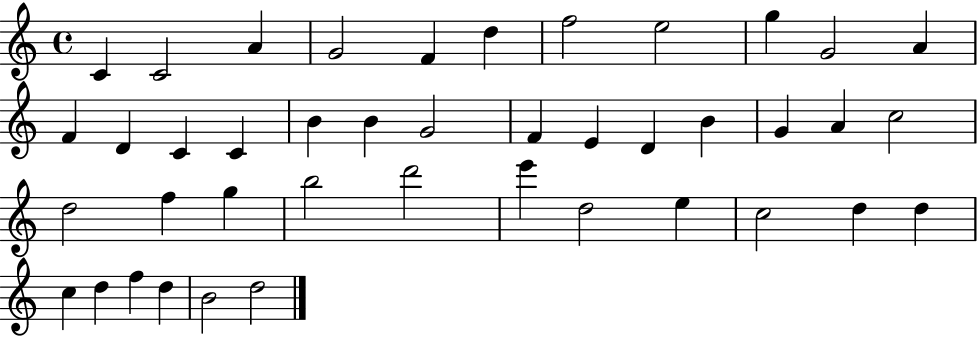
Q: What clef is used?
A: treble